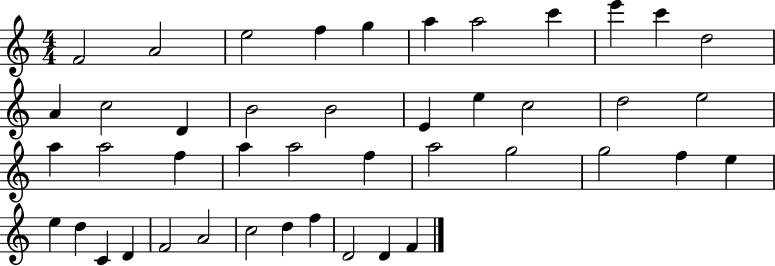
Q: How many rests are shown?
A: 0